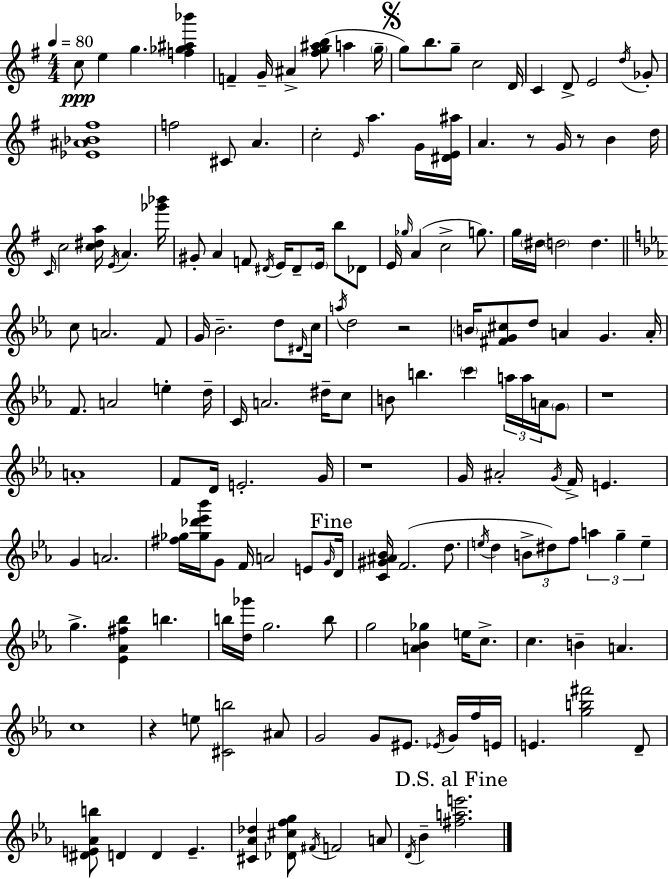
X:1
T:
M:4/4
L:1/8
Q:1/4=80
K:G
!ppp!c e2 g3 [=f_g^a_b']2 | !tenuto!=F2 !tenuto!G/2 !accent!^A2 ([^fg^ab] =a2 !tenuto!g/2 !segno!| g) b3/2 !tenuto!g c4 D/2 | C2 !accent!D E4 {/d/2} ._G |
[_E^A_Bf]8 | =f4 ^C A3 | .c4 {E/2} a3 G/2 [^DE^a]/2 | A3 z G/2 z B2 d/2 |
{C/2} c4 [c^da]/2 {/E/2} A3 [_g'_b']/2 | .^G A2 =F {/^D/2} E/2 !tenuto!^D E/2 b _D | E/2 {_g/2} (A2 !accent!c4 =g3/2) | g/2 ^d/2 =d4 =d3 ||
K:Eb
c =A6 F | G/2 !tenuto!B6 d {^D/2} c/2 | {/=a/2} d4 z4 | =B/2 [^FG^c] d =A2 G3 .=A/2 |
F3/2 =A4 .=e2 !tenuto!d/2 | C/2 =A6 !tenuto!^d/2 c | =B =b3 c'2 (3=a/2 =a/2 =A/2 G | z8 |
.=A8 | F D/2 .=E6 G/2 | z8 | G/2 .^A4 {/G/2} !accent!F/2 =E3 |
G2 =A6 | [^f_g]/2 [_g_d'e'b']/2 =G =F/2 =A4 =E {=G/2} =D/2 "^Fine"| [C^G^AB]/2 (F6 d3/2 | {/=e/2} d2 (3!accent!=B ^d) f (3=a2 !tenuto!g2 !tenuto!=e2 |
!accent!g3 [EA^fb]2 =b3 | =b/2 [d_g']/2 =g6 =b | g4 [=AB_g]2 =e/2 !accent!c3/2 | c3 !tenuto!=B2 =A3 |
c8 | z2 =e [^C=b]4 ^A | G4 G ^E3/2 {/_E/2} G/2 f/2 =E/2 | =E3 [g=b^f']4 !tenuto!D |
[^D=EA=b] =D2 =D2 !tenuto!=E3 | [^CA_d]2 [_D^cfg] {/^F/2} =F4 =A | {/D/2} !tenuto!B2 [^f=a=e']6 "^D.S. al Fine"|]